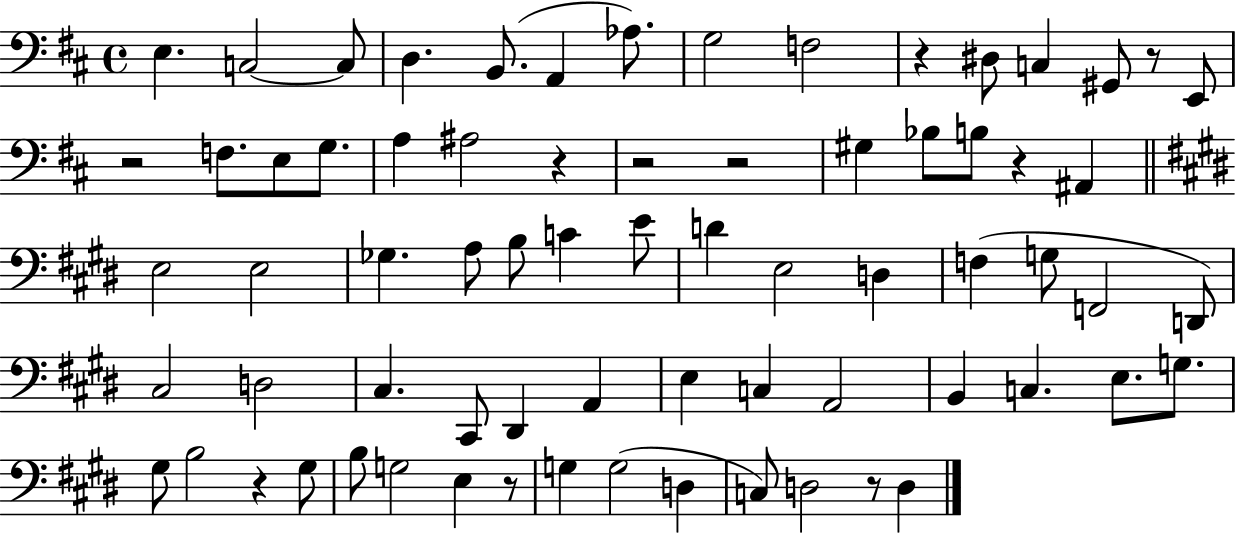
{
  \clef bass
  \time 4/4
  \defaultTimeSignature
  \key d \major
  e4. c2~ c8 | d4. b,8.( a,4 aes8.) | g2 f2 | r4 dis8 c4 gis,8 r8 e,8 | \break r2 f8. e8 g8. | a4 ais2 r4 | r2 r2 | gis4 bes8 b8 r4 ais,4 | \break \bar "||" \break \key e \major e2 e2 | ges4. a8 b8 c'4 e'8 | d'4 e2 d4 | f4( g8 f,2 d,8) | \break cis2 d2 | cis4. cis,8 dis,4 a,4 | e4 c4 a,2 | b,4 c4. e8. g8. | \break gis8 b2 r4 gis8 | b8 g2 e4 r8 | g4 g2( d4 | c8) d2 r8 d4 | \break \bar "|."
}